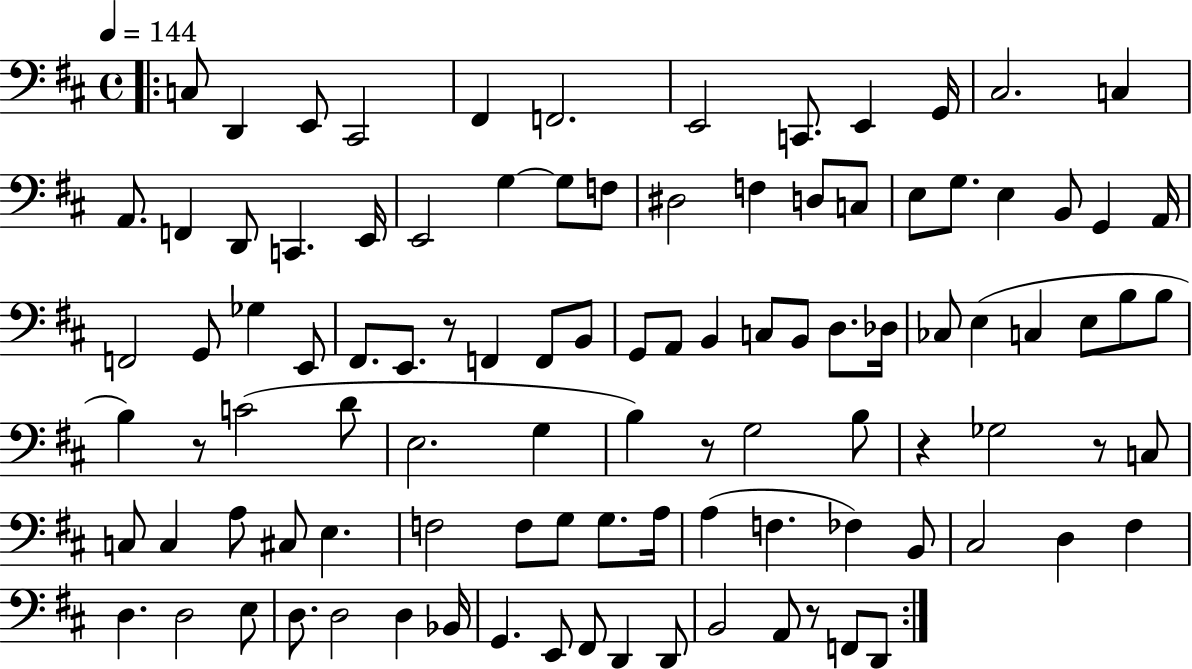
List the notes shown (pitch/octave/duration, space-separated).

C3/e D2/q E2/e C#2/h F#2/q F2/h. E2/h C2/e. E2/q G2/s C#3/h. C3/q A2/e. F2/q D2/e C2/q. E2/s E2/h G3/q G3/e F3/e D#3/h F3/q D3/e C3/e E3/e G3/e. E3/q B2/e G2/q A2/s F2/h G2/e Gb3/q E2/e F#2/e. E2/e. R/e F2/q F2/e B2/e G2/e A2/e B2/q C3/e B2/e D3/e. Db3/s Cb3/e E3/q C3/q E3/e B3/e B3/e B3/q R/e C4/h D4/e E3/h. G3/q B3/q R/e G3/h B3/e R/q Gb3/h R/e C3/e C3/e C3/q A3/e C#3/e E3/q. F3/h F3/e G3/e G3/e. A3/s A3/q F3/q. Fb3/q B2/e C#3/h D3/q F#3/q D3/q. D3/h E3/e D3/e. D3/h D3/q Bb2/s G2/q. E2/e F#2/e D2/q D2/e B2/h A2/e R/e F2/e D2/e